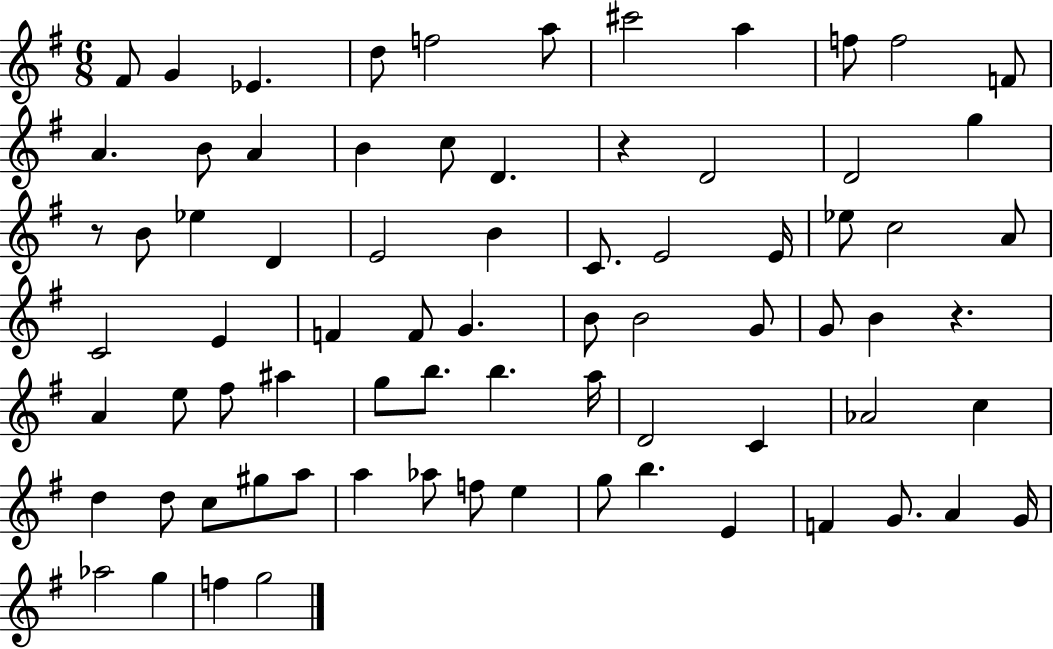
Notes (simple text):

F#4/e G4/q Eb4/q. D5/e F5/h A5/e C#6/h A5/q F5/e F5/h F4/e A4/q. B4/e A4/q B4/q C5/e D4/q. R/q D4/h D4/h G5/q R/e B4/e Eb5/q D4/q E4/h B4/q C4/e. E4/h E4/s Eb5/e C5/h A4/e C4/h E4/q F4/q F4/e G4/q. B4/e B4/h G4/e G4/e B4/q R/q. A4/q E5/e F#5/e A#5/q G5/e B5/e. B5/q. A5/s D4/h C4/q Ab4/h C5/q D5/q D5/e C5/e G#5/e A5/e A5/q Ab5/e F5/e E5/q G5/e B5/q. E4/q F4/q G4/e. A4/q G4/s Ab5/h G5/q F5/q G5/h